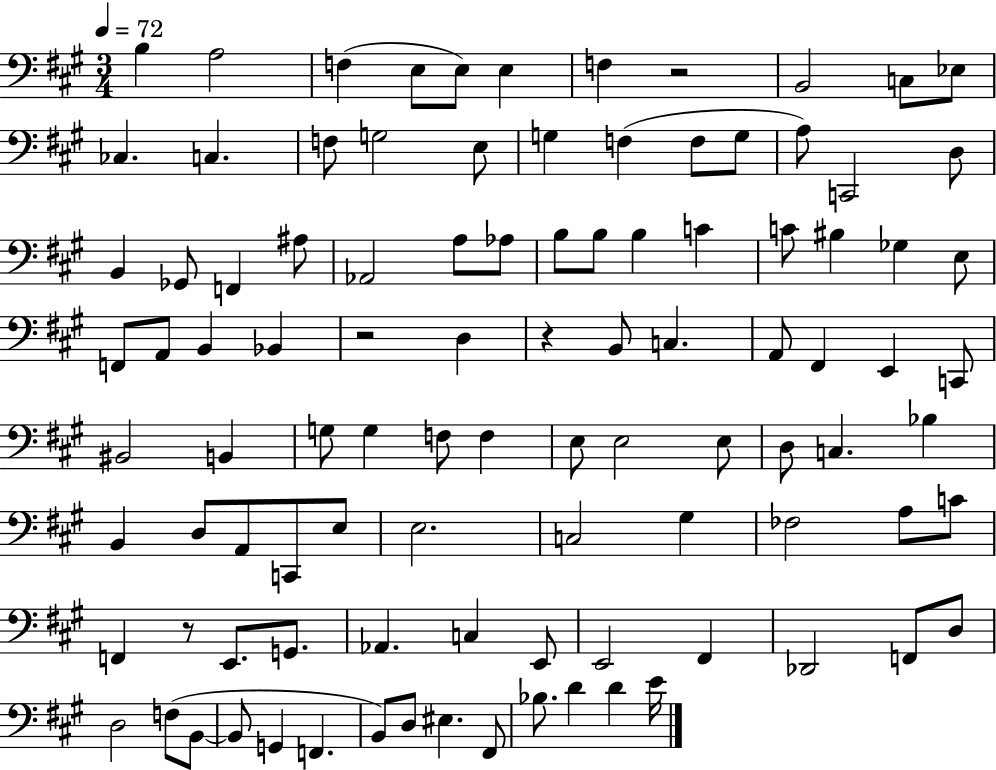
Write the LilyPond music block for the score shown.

{
  \clef bass
  \numericTimeSignature
  \time 3/4
  \key a \major
  \tempo 4 = 72
  b4 a2 | f4( e8 e8) e4 | f4 r2 | b,2 c8 ees8 | \break ces4. c4. | f8 g2 e8 | g4 f4( f8 g8 | a8) c,2 d8 | \break b,4 ges,8 f,4 ais8 | aes,2 a8 aes8 | b8 b8 b4 c'4 | c'8 bis4 ges4 e8 | \break f,8 a,8 b,4 bes,4 | r2 d4 | r4 b,8 c4. | a,8 fis,4 e,4 c,8 | \break bis,2 b,4 | g8 g4 f8 f4 | e8 e2 e8 | d8 c4. bes4 | \break b,4 d8 a,8 c,8 e8 | e2. | c2 gis4 | fes2 a8 c'8 | \break f,4 r8 e,8. g,8. | aes,4. c4 e,8 | e,2 fis,4 | des,2 f,8 d8 | \break d2 f8( b,8~ | b,8 g,4 f,4. | b,8) d8 eis4. fis,8 | bes8. d'4 d'4 e'16 | \break \bar "|."
}